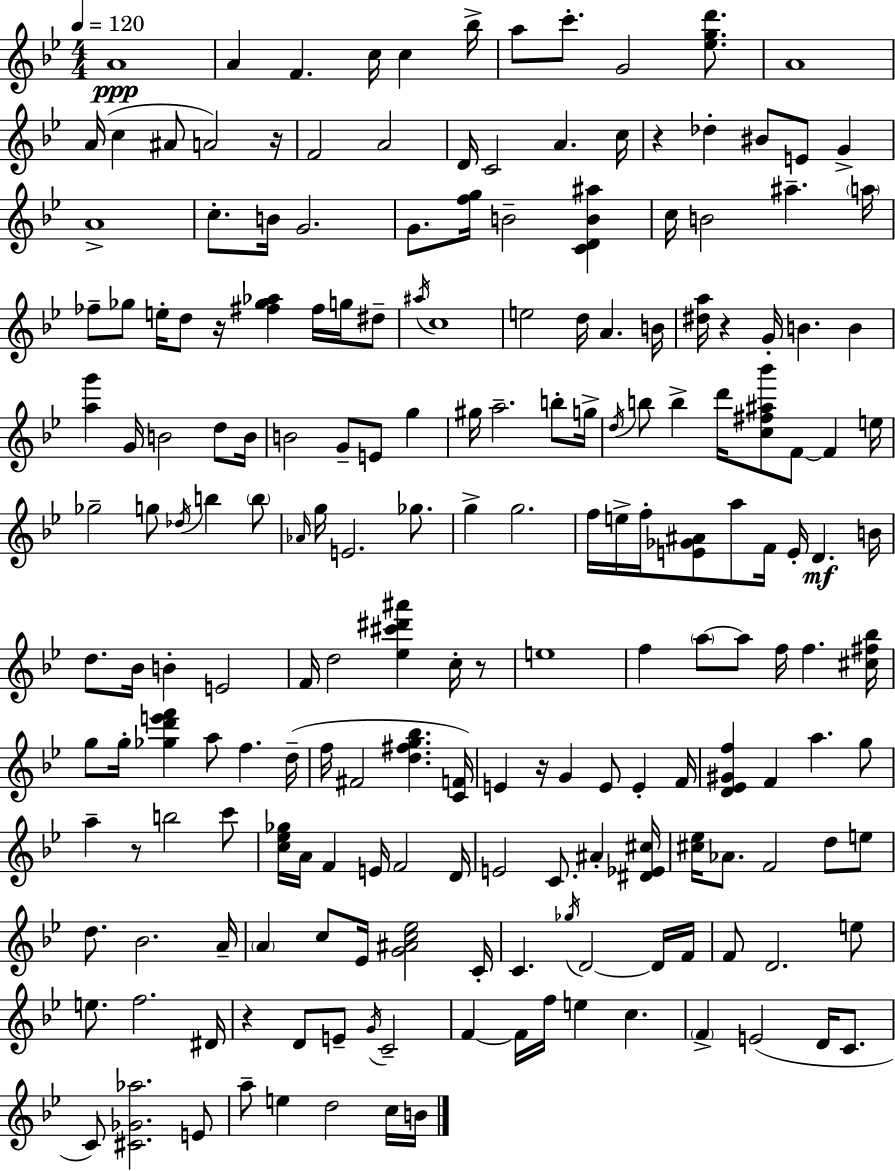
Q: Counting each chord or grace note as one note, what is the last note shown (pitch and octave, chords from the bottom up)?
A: B4